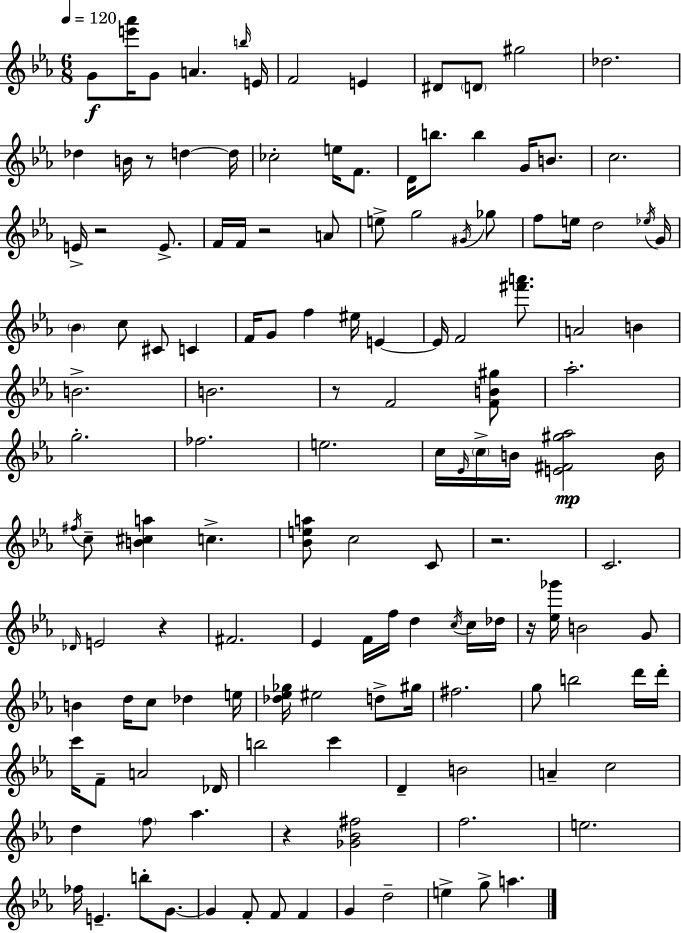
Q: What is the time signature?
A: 6/8